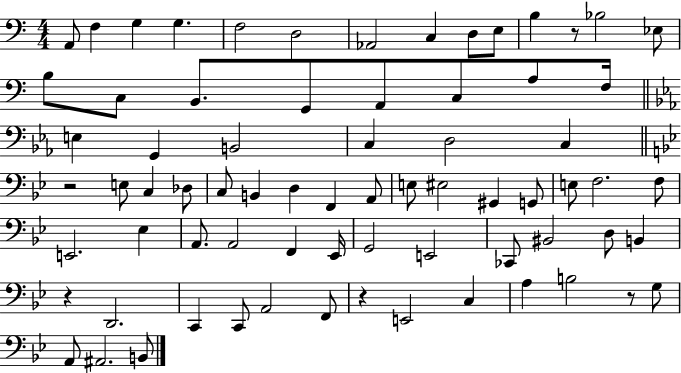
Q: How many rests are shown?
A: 5